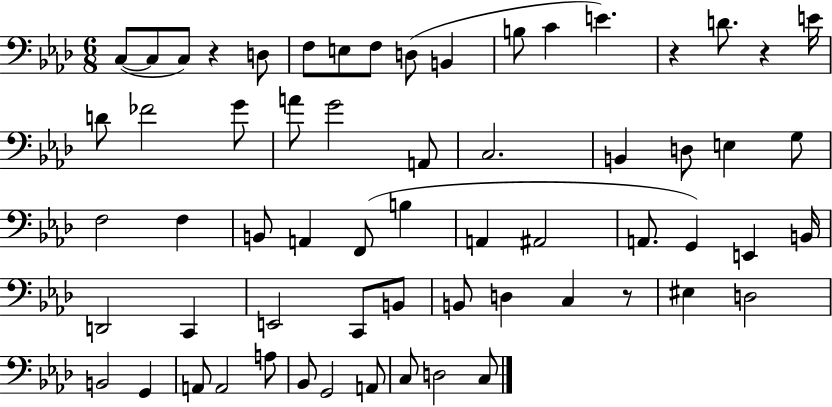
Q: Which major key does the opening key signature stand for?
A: Ab major